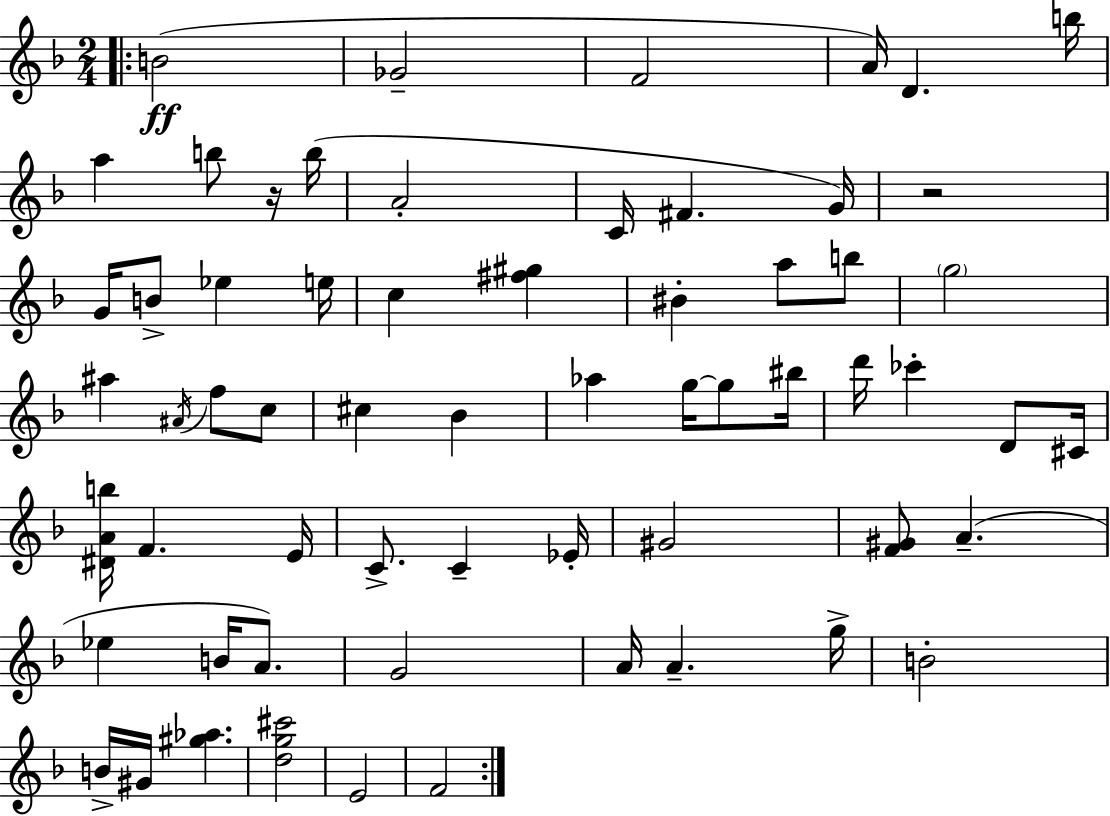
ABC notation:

X:1
T:
M:2/4
L:1/8
K:Dm
|: (!ff!=B4 | !tenuto!_G4 | F4 | A/2) D3 =b/2 |
a2 =b z/2 (=b/2 | .A4 | C/2 ^F3 G/2) | z4 |
G/2 !accent!=B _e2 =e/2 | c2 [^f^g]2 | .^B2 a =b | g4 |
^a2 {/^A/2} f c | ^c2 B2 | _a2 g/2- g ^b/2 | d'/2 ._c'2 D ^C/2 |
[^DA=b]/2 F3 E/2 | !accent!C3/2 !tenuto!C2 ._E/2 | ^G4 | [F^G] (!tenuto!A3 |
_e2 =B/2 A3/2) | G4 | A/2 !tenuto!A3 !accent!g/2 | .=B4 |
!accent!=B/2 ^G/2 [^g_a]3 | [dg^c']4 | E4 | F4 :|